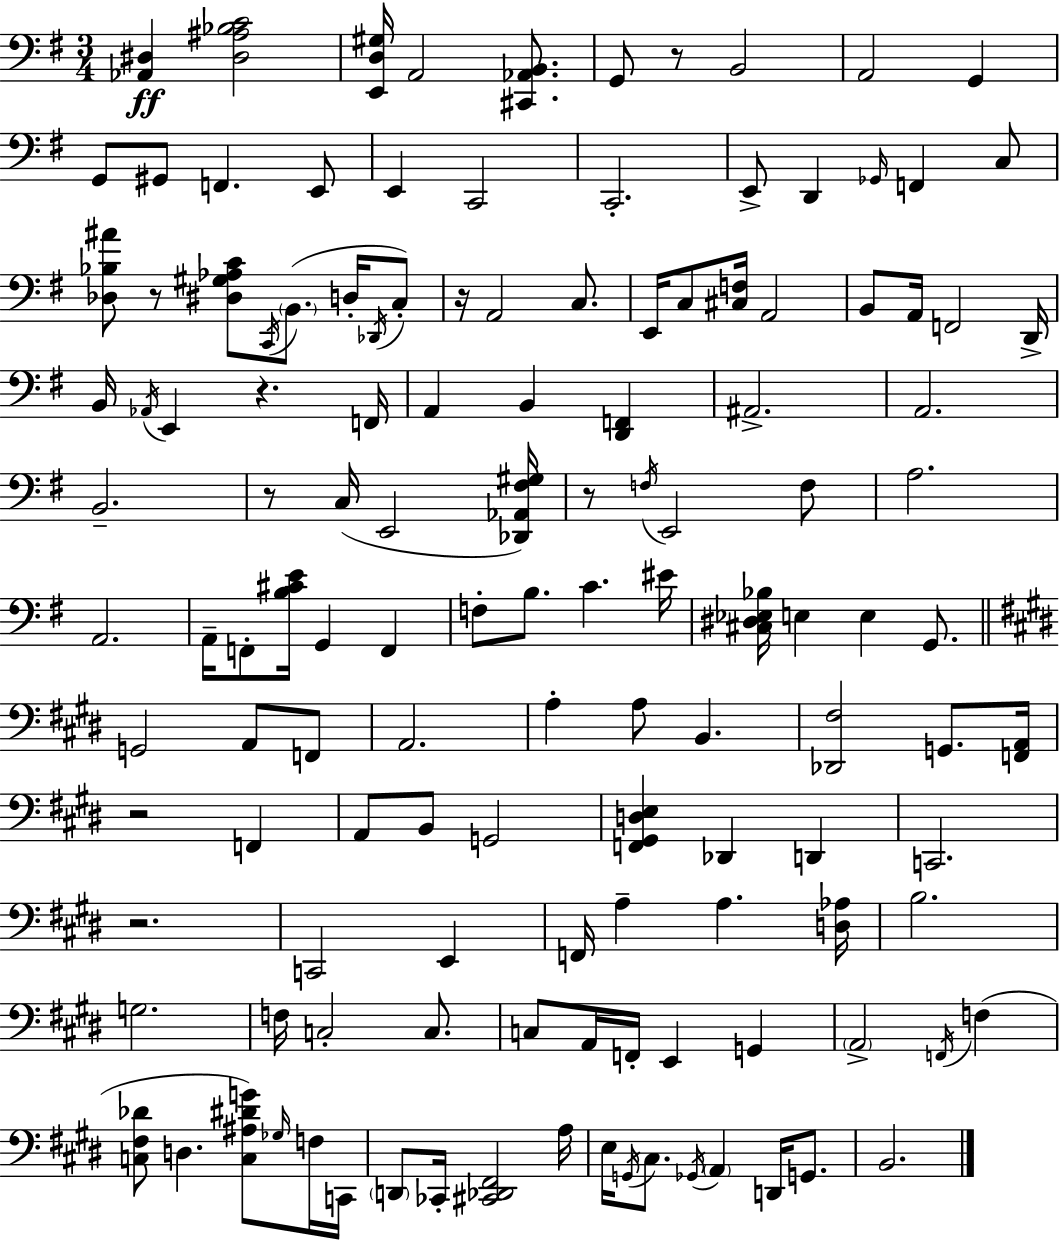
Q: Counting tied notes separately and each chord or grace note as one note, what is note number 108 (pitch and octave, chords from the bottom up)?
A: D3